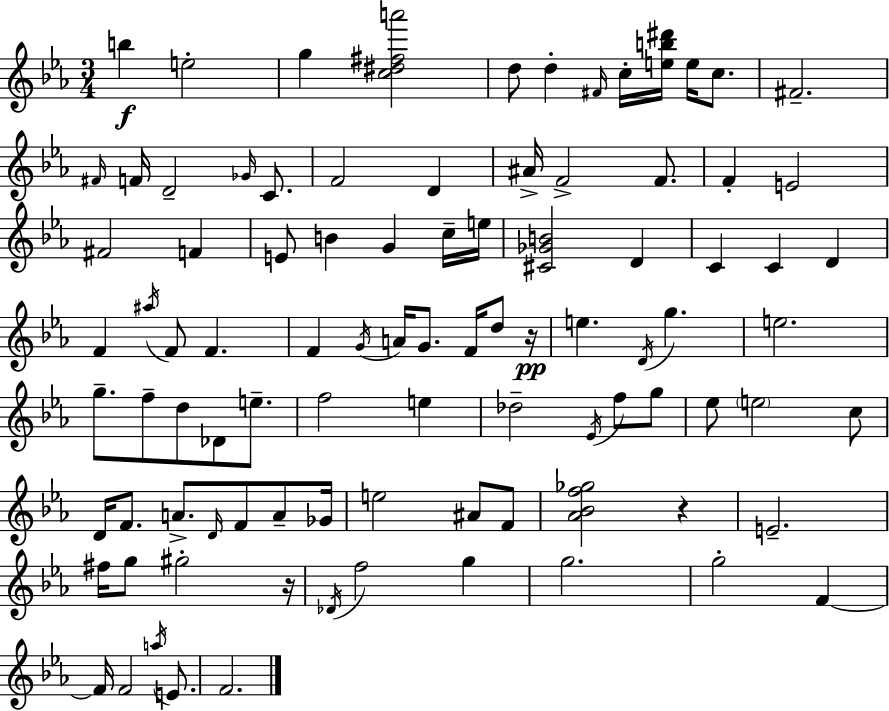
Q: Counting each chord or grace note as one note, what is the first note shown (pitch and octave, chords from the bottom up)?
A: B5